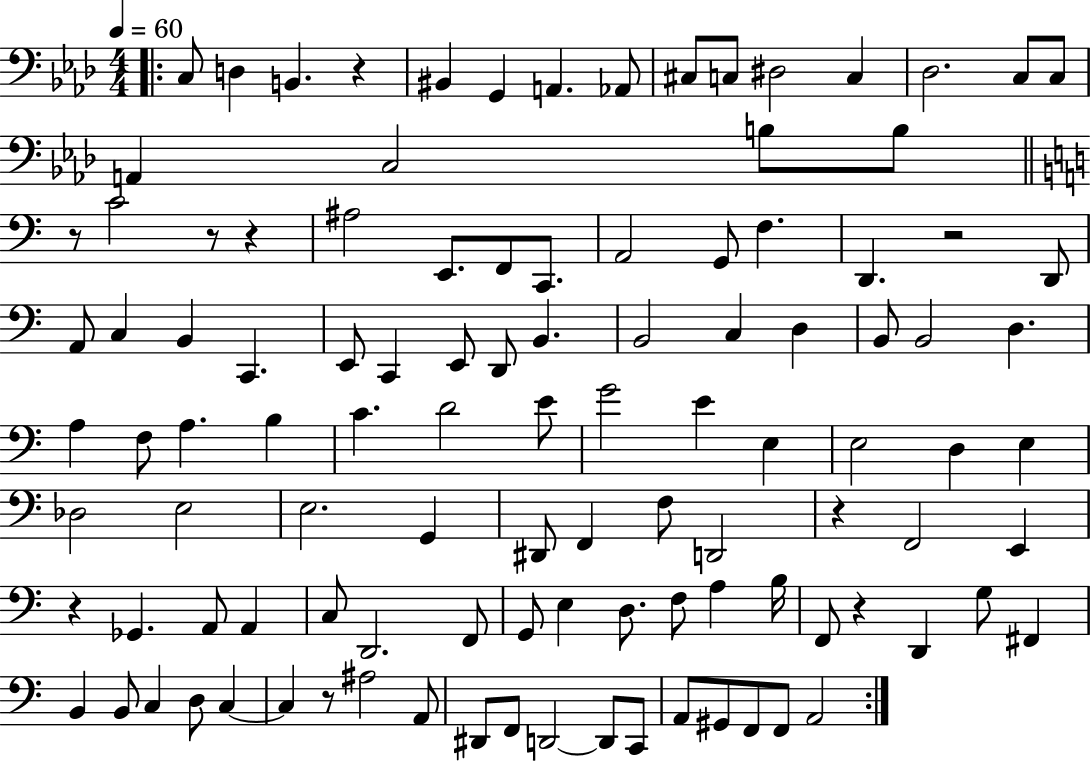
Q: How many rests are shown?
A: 9